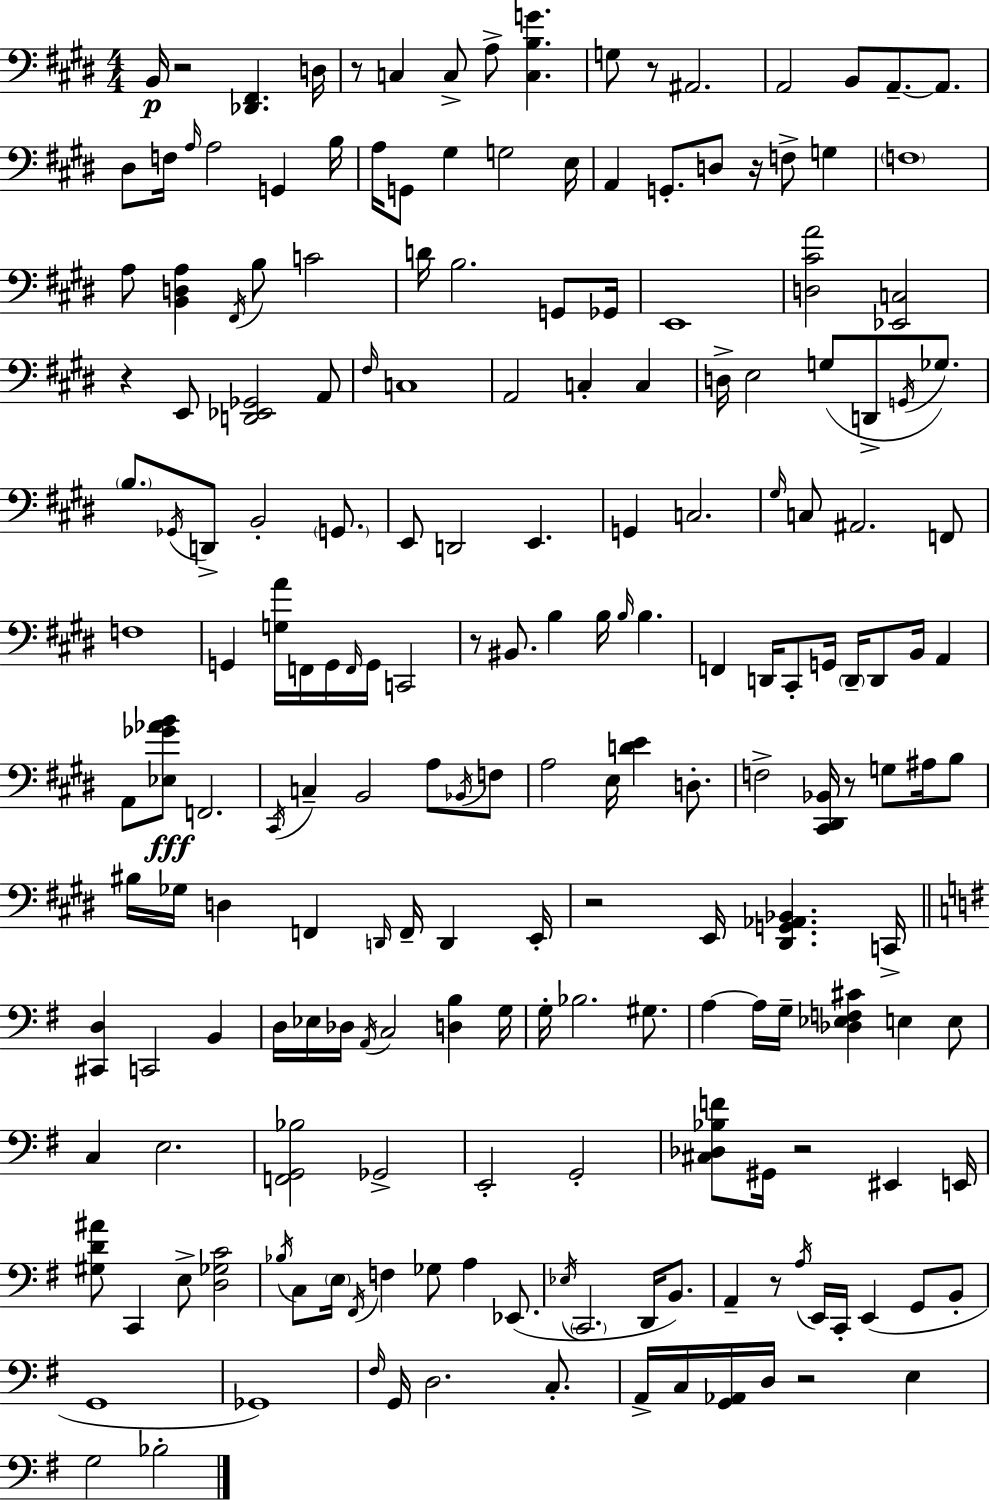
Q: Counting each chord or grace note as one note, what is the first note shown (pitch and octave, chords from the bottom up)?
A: B2